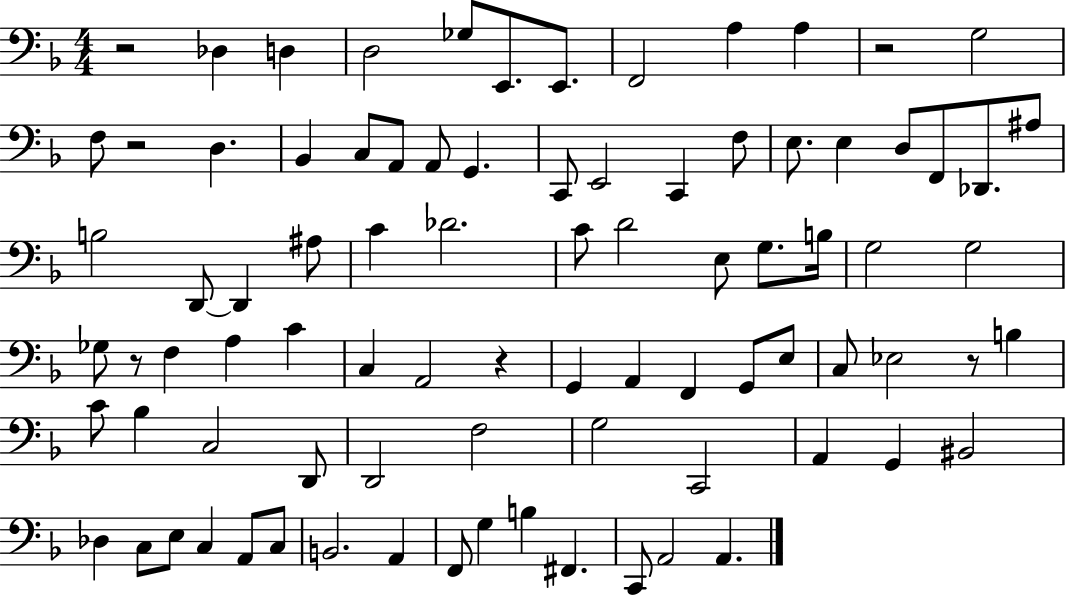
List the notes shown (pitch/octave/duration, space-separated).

R/h Db3/q D3/q D3/h Gb3/e E2/e. E2/e. F2/h A3/q A3/q R/h G3/h F3/e R/h D3/q. Bb2/q C3/e A2/e A2/e G2/q. C2/e E2/h C2/q F3/e E3/e. E3/q D3/e F2/e Db2/e. A#3/e B3/h D2/e D2/q A#3/e C4/q Db4/h. C4/e D4/h E3/e G3/e. B3/s G3/h G3/h Gb3/e R/e F3/q A3/q C4/q C3/q A2/h R/q G2/q A2/q F2/q G2/e E3/e C3/e Eb3/h R/e B3/q C4/e Bb3/q C3/h D2/e D2/h F3/h G3/h C2/h A2/q G2/q B#2/h Db3/q C3/e E3/e C3/q A2/e C3/e B2/h. A2/q F2/e G3/q B3/q F#2/q. C2/e A2/h A2/q.